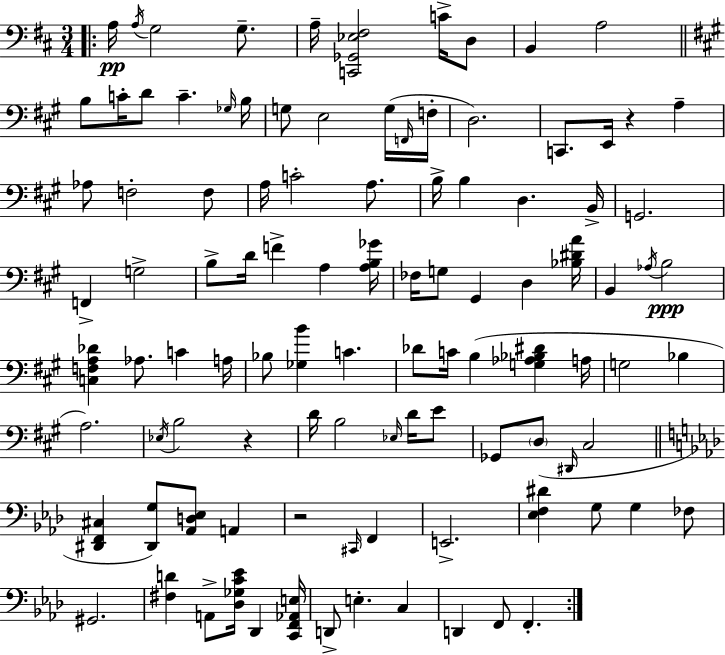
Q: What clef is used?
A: bass